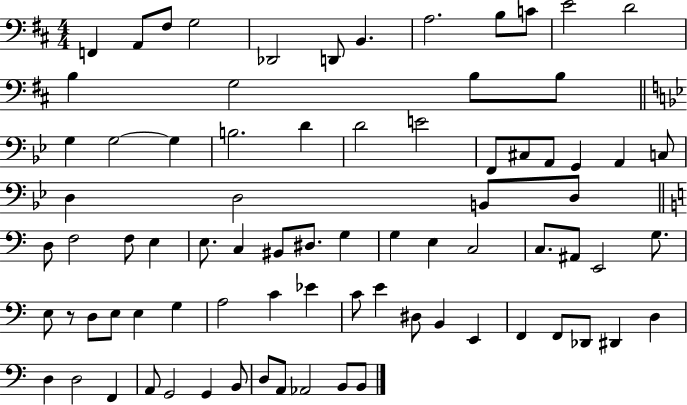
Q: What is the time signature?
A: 4/4